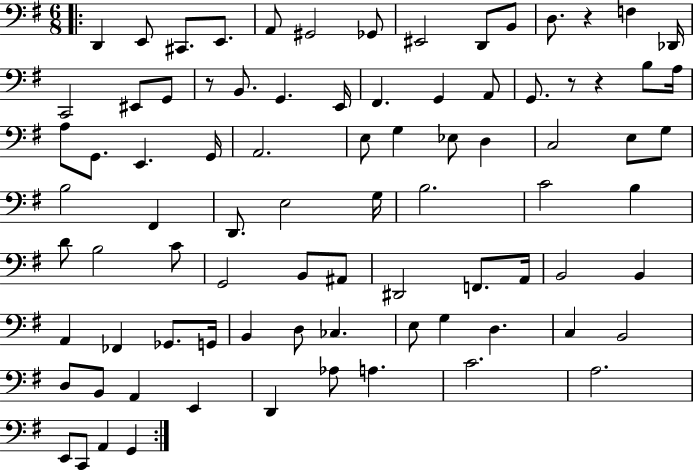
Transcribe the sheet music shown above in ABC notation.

X:1
T:
M:6/8
L:1/8
K:G clef=bass
|: D,,2 E,, ^C,,3/2 E,,3/2 | A,, ^G,,4 _G,, | ^E,,4 D,, B,, | D,3/2 z2 =F,2 _D,,/2 |
C,,4 ^E,, G,, | z B,,3/2 G,,3 E,,/2 | F,,3 G,,2 A,, | G,,3/2 z z2 B, A,/2 |
A, G,,3/2 E,,3 G,,/2 | A,,6 | E, G,2 _E, D,2 | C,4 E, G, |
B,4 F,,2 | D,,3/2 E,4 G,/2 | B,6 | C4 B,2 |
D B,4 C | G,,4 B,, ^A,, | ^D,,4 =F,,3/2 A,,/2 | B,,4 B,,2 |
A,,2 _F,,2 _G,,3/2 =G,,/2 | B,,2 D, _C,3 | E, G,2 D,3 | C,2 B,,4 |
D, B,, A,,2 E,,2 | D,,2 _A, =A,3 | C6 | A,6 |
E,, C,, A,,2 G,,2 :|